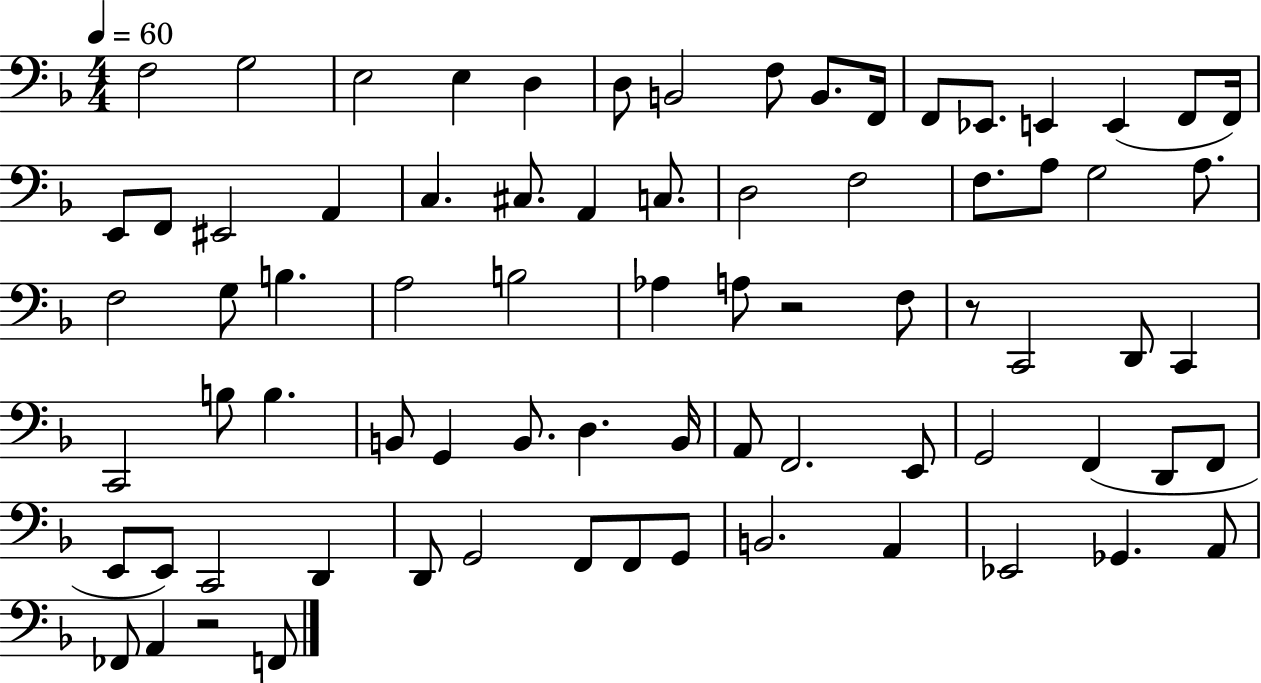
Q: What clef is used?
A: bass